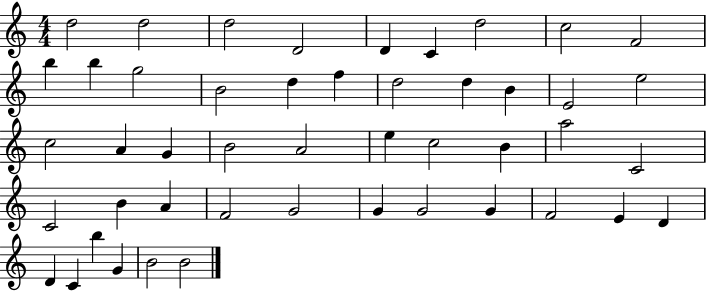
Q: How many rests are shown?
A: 0